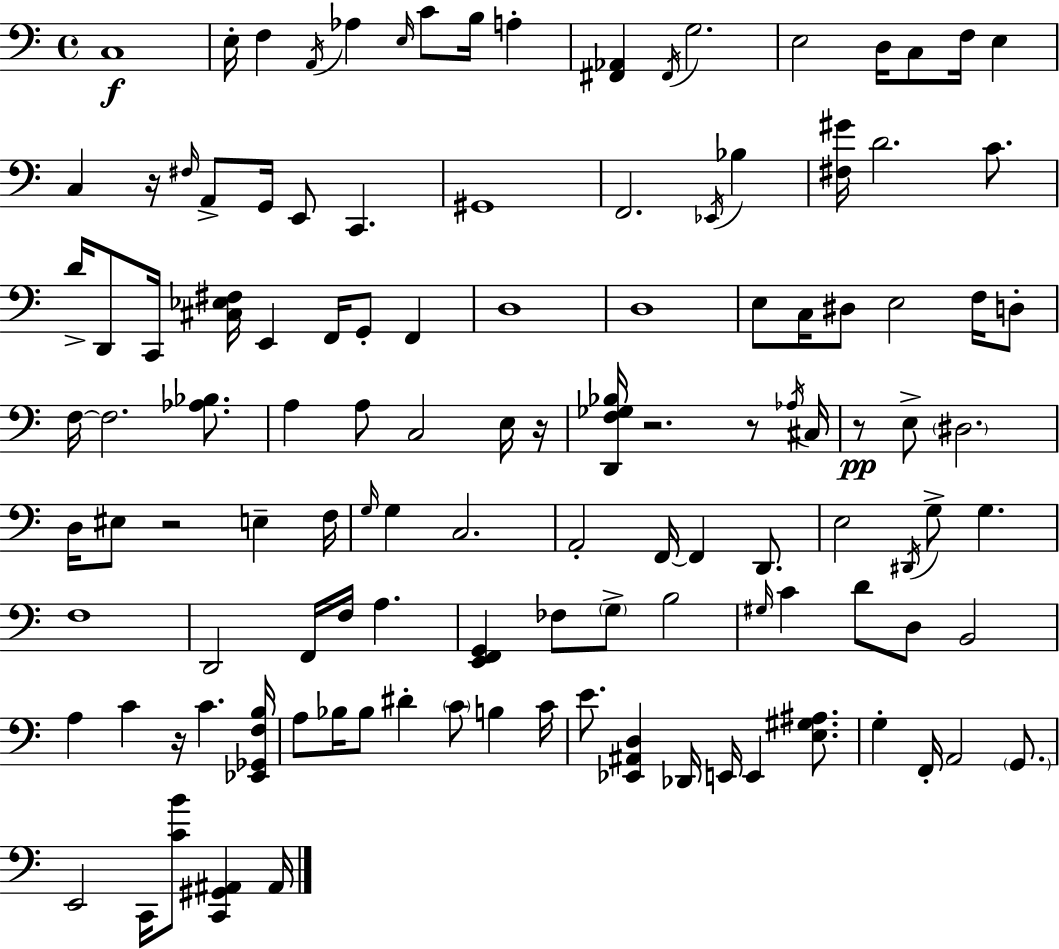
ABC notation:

X:1
T:
M:C
L:1/8
K:C clef=bass
!f!C,8 | .E,/2 F,2 {/A,,/2} _A,2 {E,/2} C B,/2 .=A,2 | [^F,,_A,,]2 {/^F,,/2} G,6 | E,4 D,/2 C, F,/2 E,2 |
C,2 z/2 {^F,/2} !accent!A,, G,,/2 E,, C,,3 | ^G,,8 | F,,6 {/_E,,/2} _B,2 | [^F,^G]/2 D6 C3/2 |
!accent!D/2 D,, C,,/2 [^C,_E,^F,]/2 =E,,2 =F,,/2 .G,, =F,,2 | D,8 | D,8 | E, C,/2 ^D, E,4 F,/2 .=D, |
F,/2- F,6 [_A,_B,]3/2 | A,2 A, C,4 E,/2 z/2 | [D,,F,_G,_B,]/2 z6 z {/_A,/2} ^C,/2 | !pp!z !accent!E, ^D,6 |
D,/2 ^E, z4 !tenuto!=E,2 F,/2 | {G,/2} G,2 C,6 | .A,,4 F,,/2- F,,2 D,,3/2 | E,4 {/^D,,/2} !accent!G, G,3 |
F,8 | D,,4 F,,/2 F,/2 A,3 | [E,,F,,G,,]2 _F, !accent!G, B,4 | {^G,/2} C2 D D, B,,4 |
A,2 C2 z/2 C3 [_E,,_G,,F,B,]/2 | A, _B,/2 _B, .^D2 C =B,2 C/2 | E3/2 [_E,,^A,,D,]2 _D,,/2 =E,,/2 =E,,2 [=E,^G,^A,]3/2 | .G,2 .F,,/2 A,,4 G,,3/2 |
E,,4 C,,/2 [CB] [C,,^G,,^A,,]2 ^A,,/2 |]